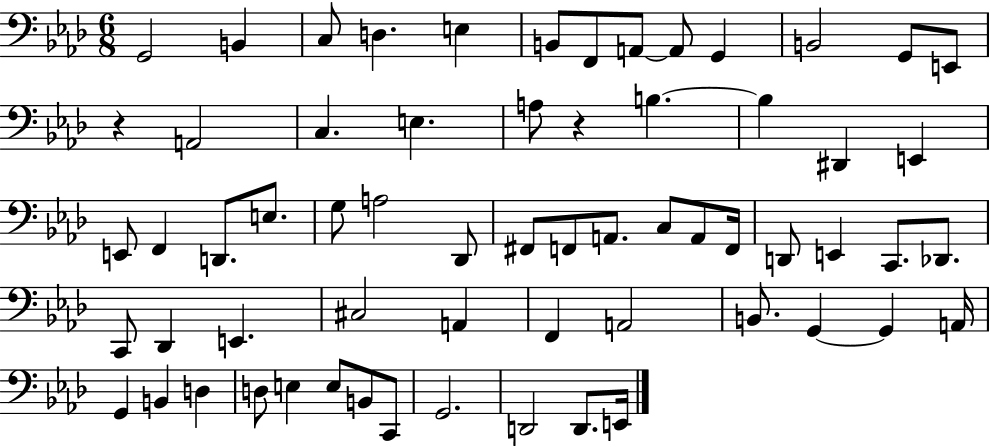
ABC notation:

X:1
T:
M:6/8
L:1/8
K:Ab clef=bass
G,,4 =B,,2 | C, =D,3 =E,2 | =B,, F,, =A,,- =A,, G,,2 | =B,,4 G,, =E,, |
z2 =A,,4 | C,3 =E,3 | =A, z2 =B,3- | =B,2 ^D,,2 =E,,2 |
=E,, F,,2 =D,,3/2 =E,3/2 | G, =A,4 D,, | ^F,, =F,, =A,,3/2 C, =A,, =F,,/2 | =D,, =E,,2 C,,3/2 _D,,3/2 |
C,, D,,2 =E,,3 | ^C,4 =A,,2 | F,,2 =A,,4 | =B,,3/2 G,,2- G,,2 =A,,/2 |
G,,2 =B,,2 =D,2 | =D, =E,2 =E, =B,, C,, | G,,6 | =D,,4 =D,,3/2 =E,,/2 |]